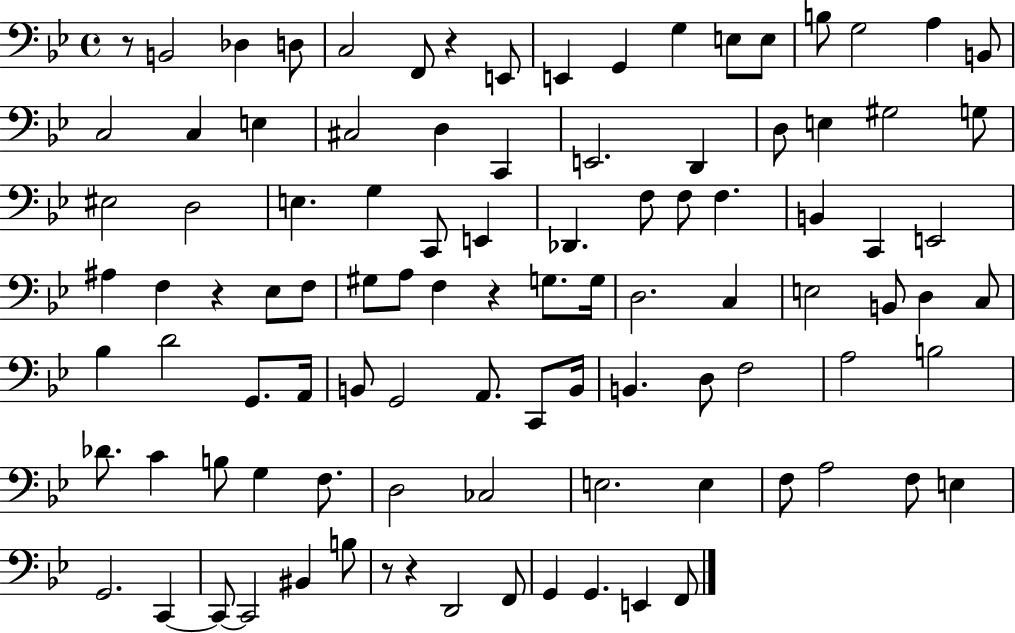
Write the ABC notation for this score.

X:1
T:
M:C
L:1/8
K:Bb clef=bass
z =B,,4 _D,2 =D, | C,4 F,, z2 =E,, | =E,,2 G,,2 G,2 =E, =E, | =B, G,4 A,2 =B,, |
C,4 C,2 =E,2 | ^C,4 D,2 =C,,2 | =E,,6 D,,2 | D, =E,2 ^G,4 =G, |
^E,4 D,4 | =E,3 G,2 C,, =E,,2 | _D,,3 F, F, F,3 | =B,,2 C,,2 =E,,4 |
^A,2 F,2 z2 E, F, | ^G, A, F,2 z2 =G,3/2 =G,/2 | D,6 C,2 | =E,4 =B,, D,2 C, |
B,2 D4 G,,3/2 A,,/2 | =B,, G,,4 A,,3/2 C,, =B,,/2 | =B,,3 D, F,4 | A,4 =B,4 |
_D3/2 C2 =B, G,2 F,3/2 | D,4 _C,4 | =E,6 =E,2 | F, A,4 F, =E,2 |
G,,6 C,,2- | C,,- C,,4 ^B,,2 =B, | z z2 D,,4 F,, | G,,2 G,,3 =E,,2 F,, |]